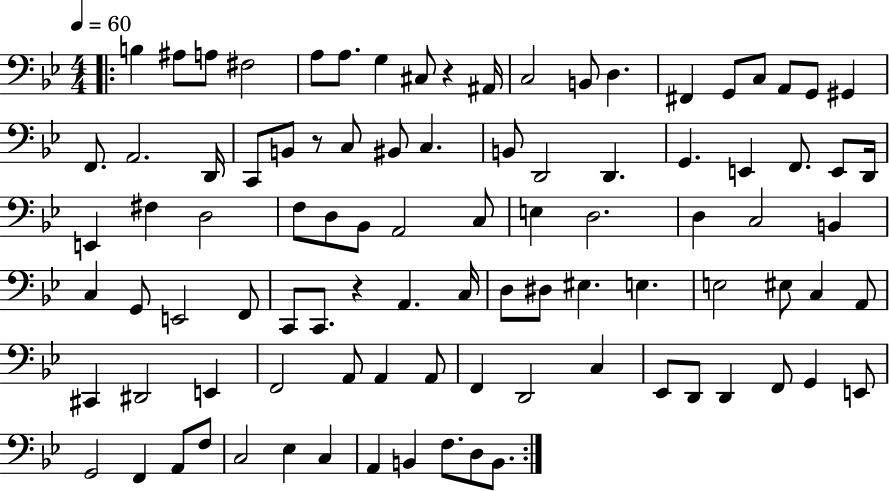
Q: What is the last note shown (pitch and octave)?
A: B2